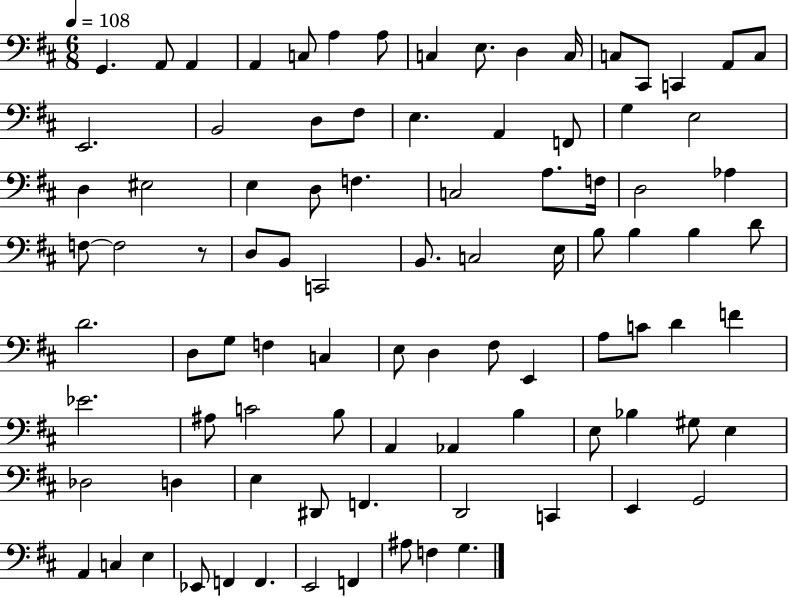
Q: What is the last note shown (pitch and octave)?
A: G3